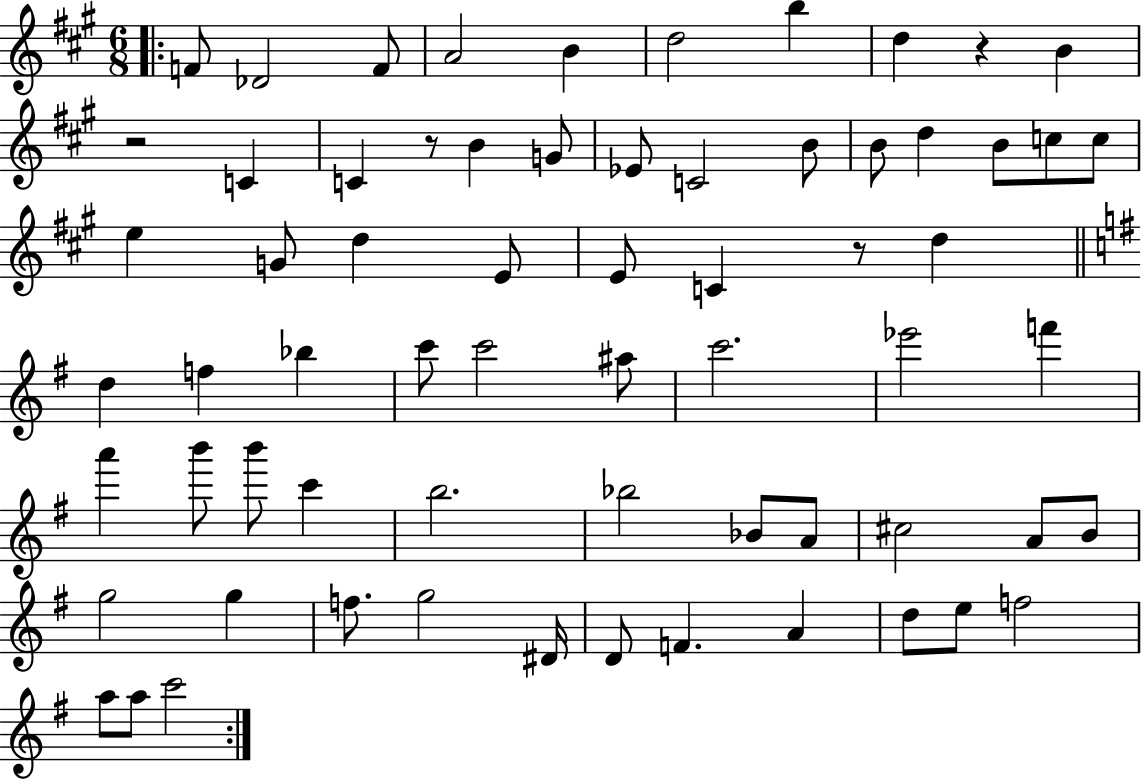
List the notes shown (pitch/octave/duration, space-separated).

F4/e Db4/h F4/e A4/h B4/q D5/h B5/q D5/q R/q B4/q R/h C4/q C4/q R/e B4/q G4/e Eb4/e C4/h B4/e B4/e D5/q B4/e C5/e C5/e E5/q G4/e D5/q E4/e E4/e C4/q R/e D5/q D5/q F5/q Bb5/q C6/e C6/h A#5/e C6/h. Eb6/h F6/q A6/q B6/e B6/e C6/q B5/h. Bb5/h Bb4/e A4/e C#5/h A4/e B4/e G5/h G5/q F5/e. G5/h D#4/s D4/e F4/q. A4/q D5/e E5/e F5/h A5/e A5/e C6/h